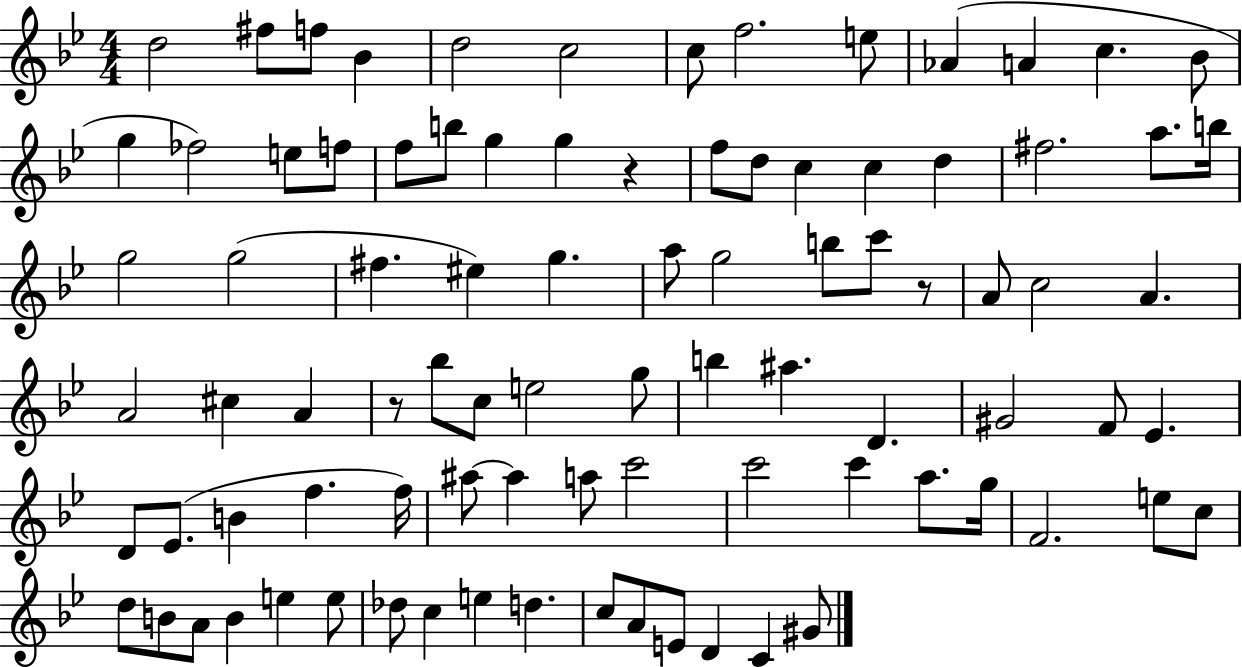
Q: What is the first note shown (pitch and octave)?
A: D5